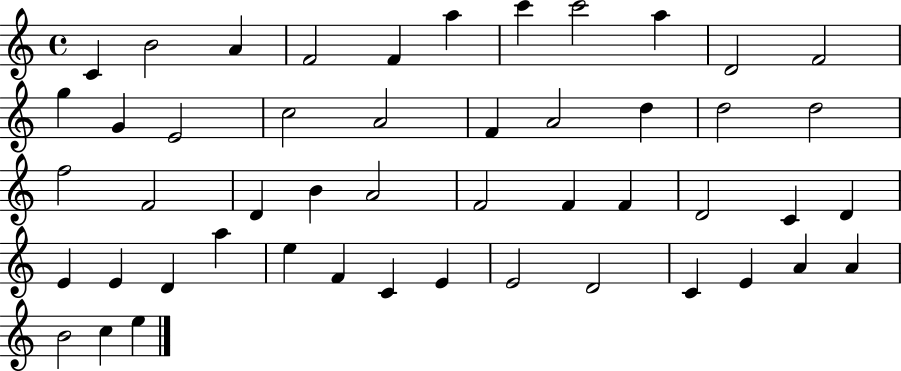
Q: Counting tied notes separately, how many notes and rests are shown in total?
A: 49